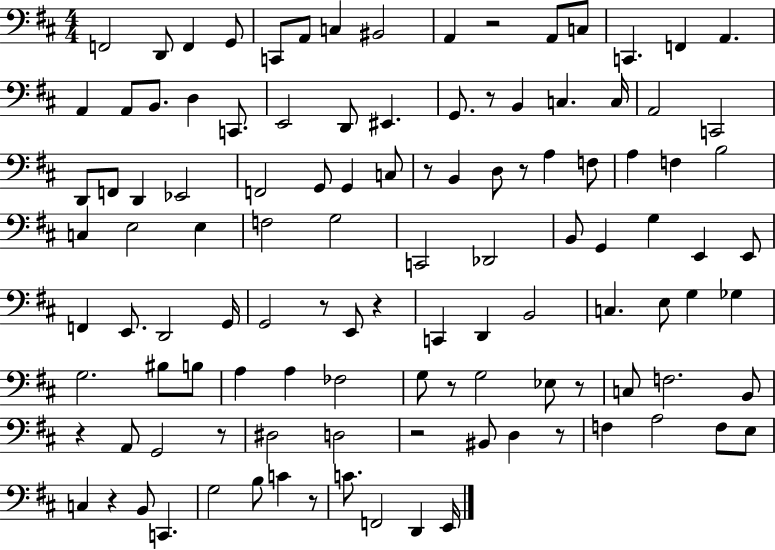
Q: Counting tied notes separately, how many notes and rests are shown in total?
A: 114